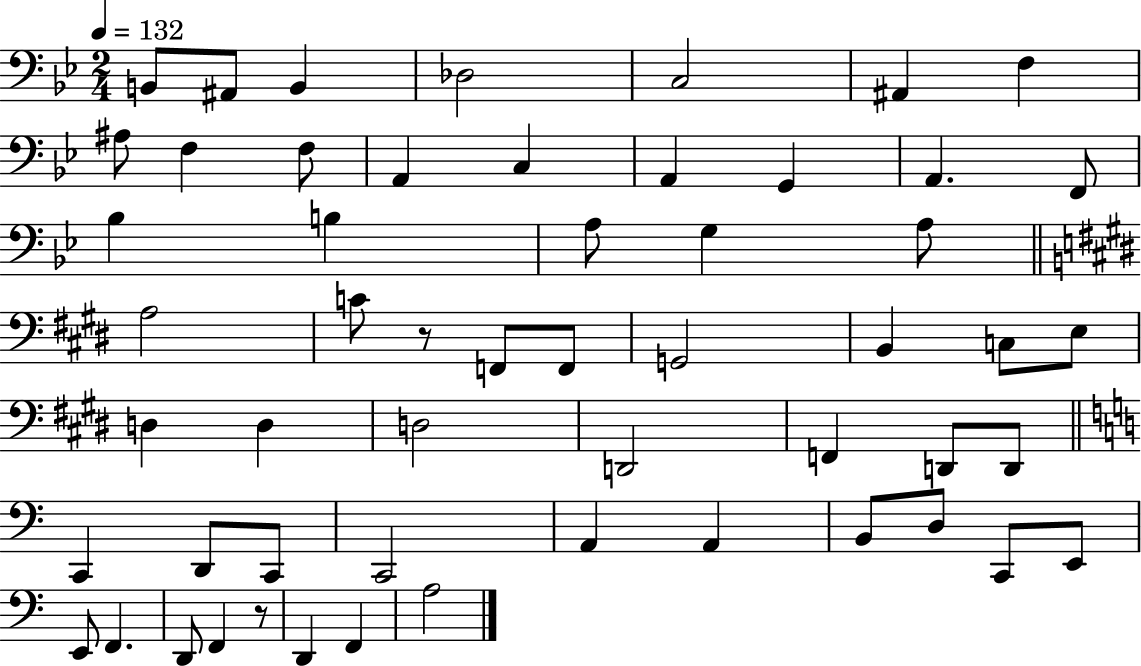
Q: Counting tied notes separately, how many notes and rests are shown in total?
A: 55